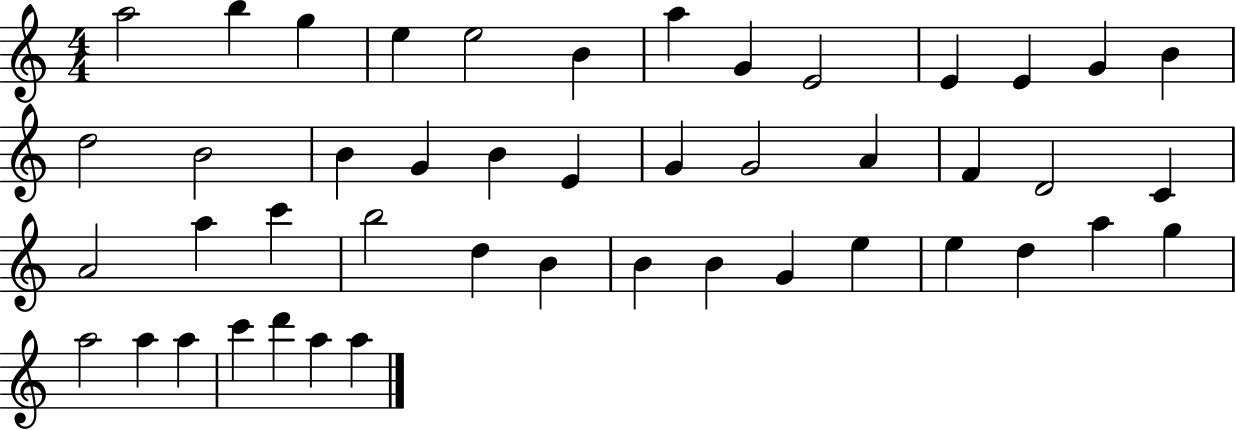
{
  \clef treble
  \numericTimeSignature
  \time 4/4
  \key c \major
  a''2 b''4 g''4 | e''4 e''2 b'4 | a''4 g'4 e'2 | e'4 e'4 g'4 b'4 | \break d''2 b'2 | b'4 g'4 b'4 e'4 | g'4 g'2 a'4 | f'4 d'2 c'4 | \break a'2 a''4 c'''4 | b''2 d''4 b'4 | b'4 b'4 g'4 e''4 | e''4 d''4 a''4 g''4 | \break a''2 a''4 a''4 | c'''4 d'''4 a''4 a''4 | \bar "|."
}